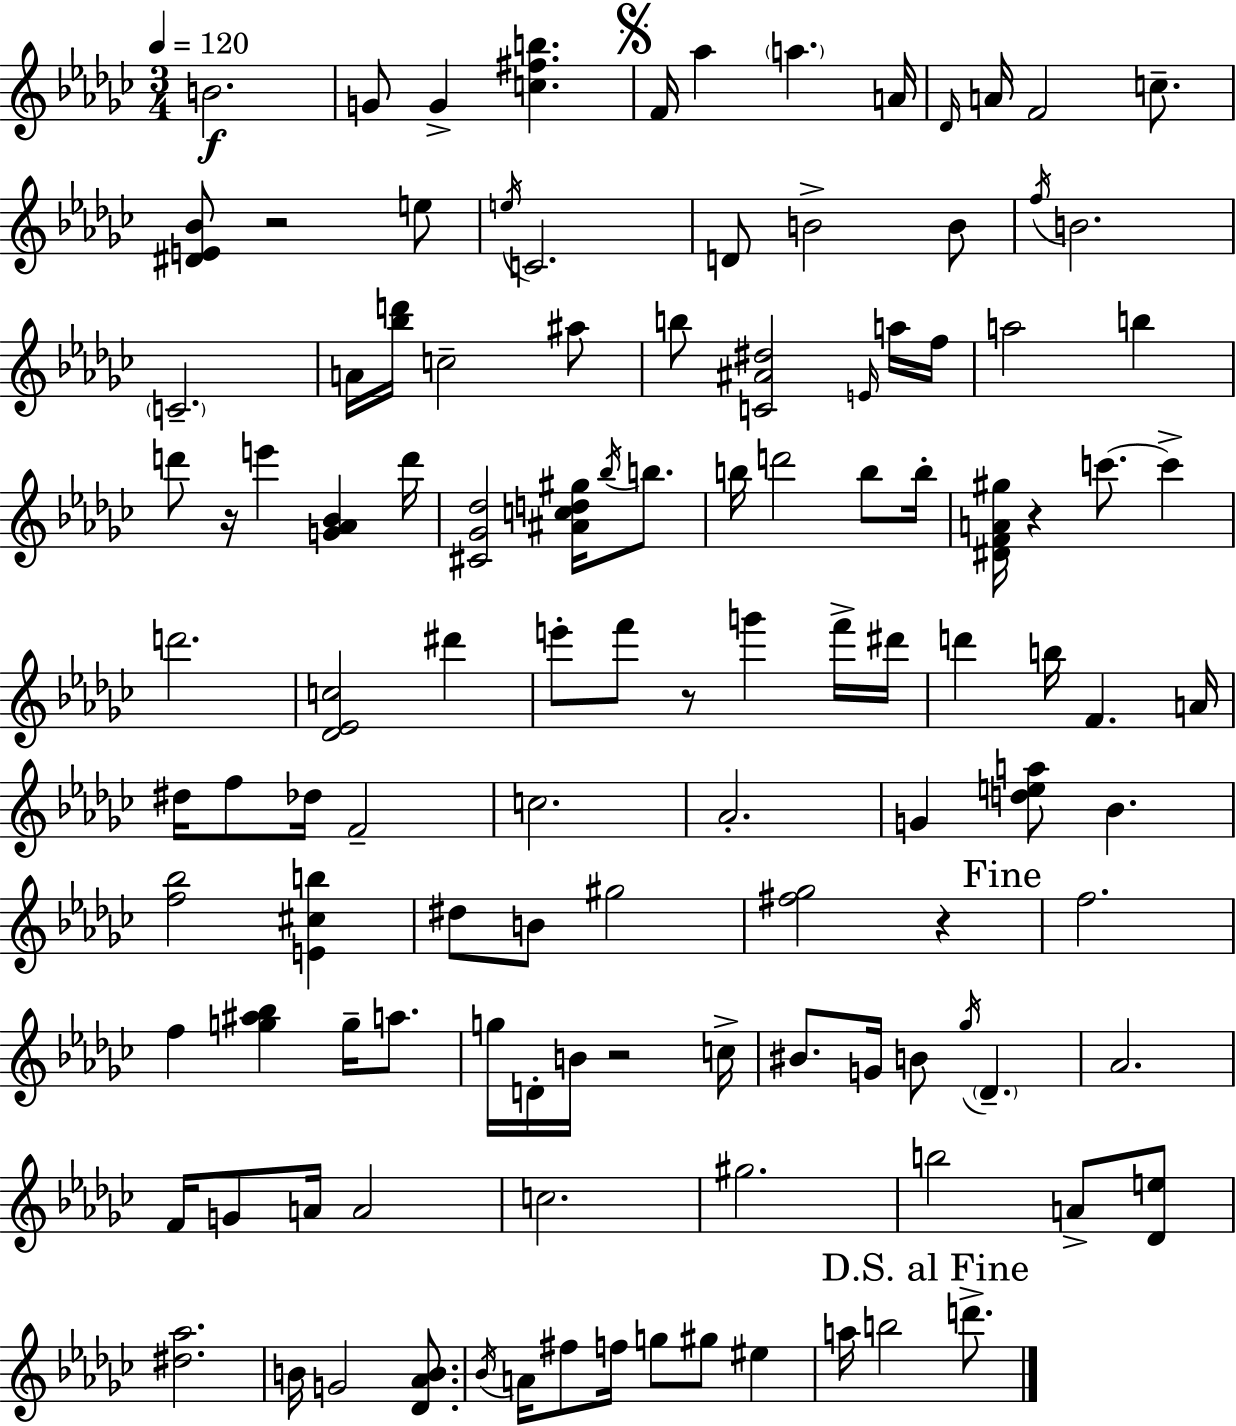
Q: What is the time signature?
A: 3/4